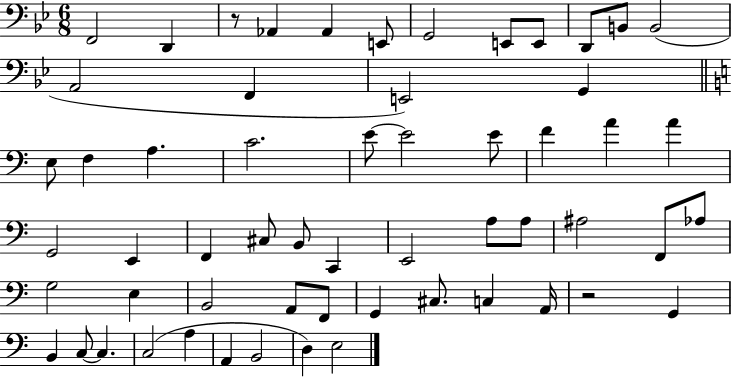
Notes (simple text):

F2/h D2/q R/e Ab2/q Ab2/q E2/e G2/h E2/e E2/e D2/e B2/e B2/h A2/h F2/q E2/h G2/q E3/e F3/q A3/q. C4/h. E4/e E4/h E4/e F4/q A4/q A4/q G2/h E2/q F2/q C#3/e B2/e C2/q E2/h A3/e A3/e A#3/h F2/e Ab3/e G3/h E3/q B2/h A2/e F2/e G2/q C#3/e. C3/q A2/s R/h G2/q B2/q C3/e C3/q. C3/h A3/q A2/q B2/h D3/q E3/h